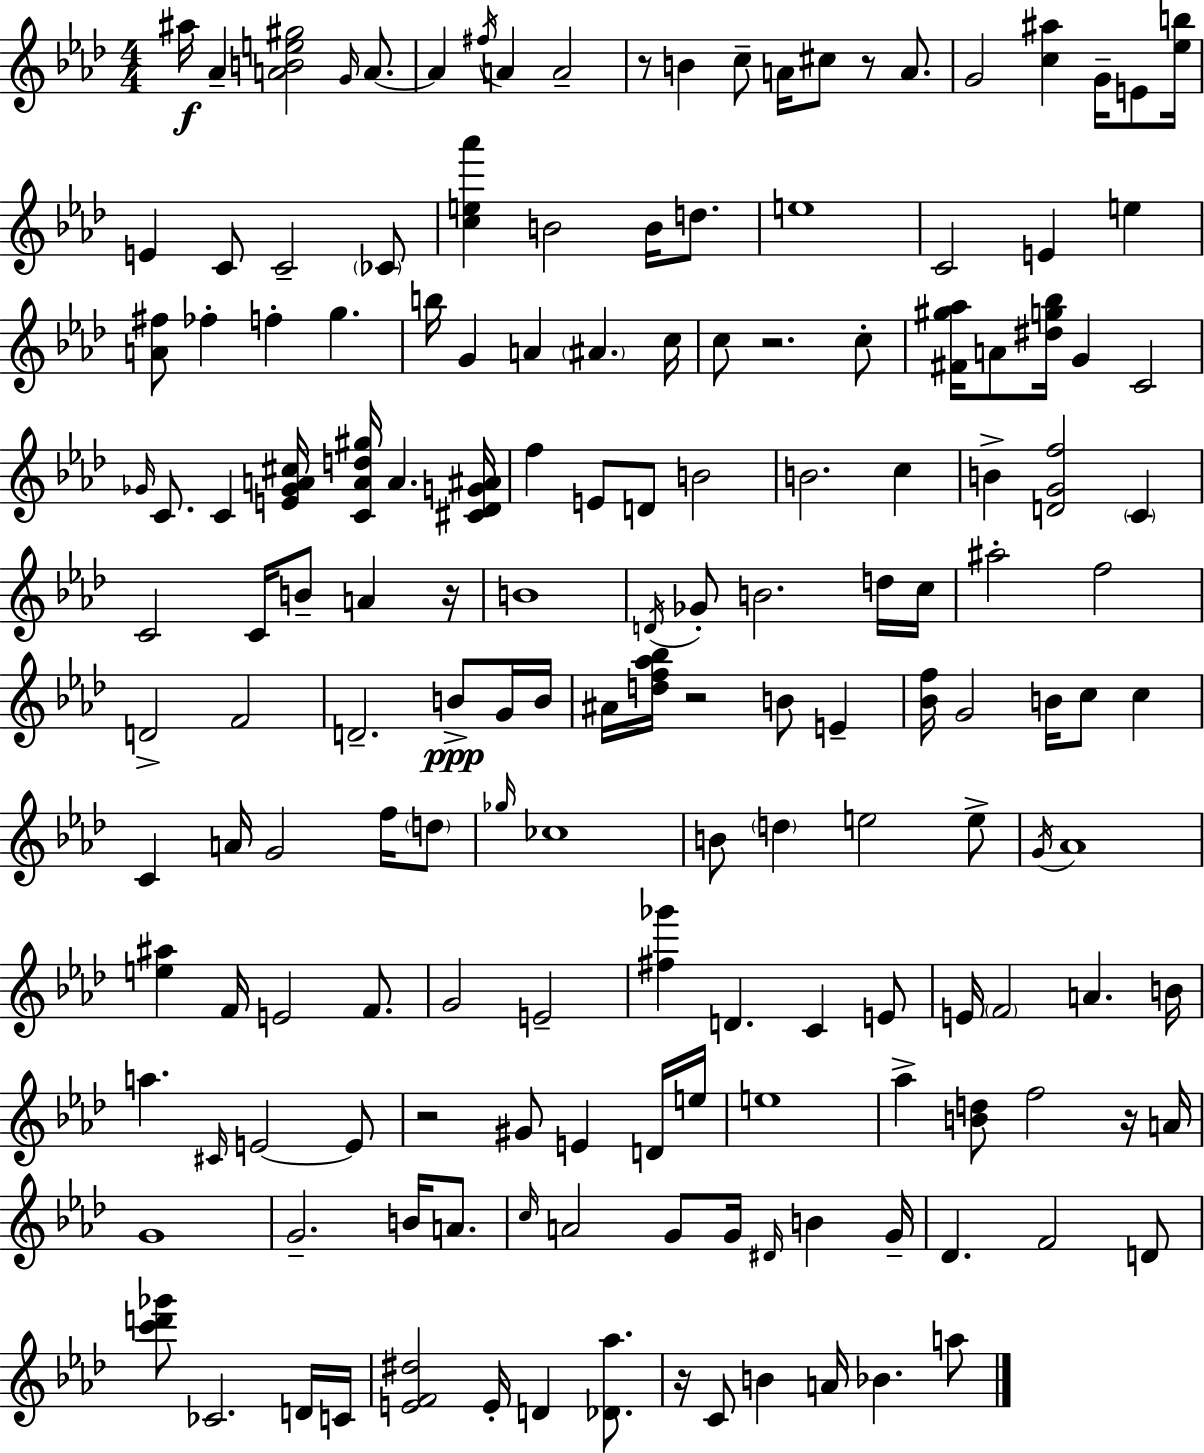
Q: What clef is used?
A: treble